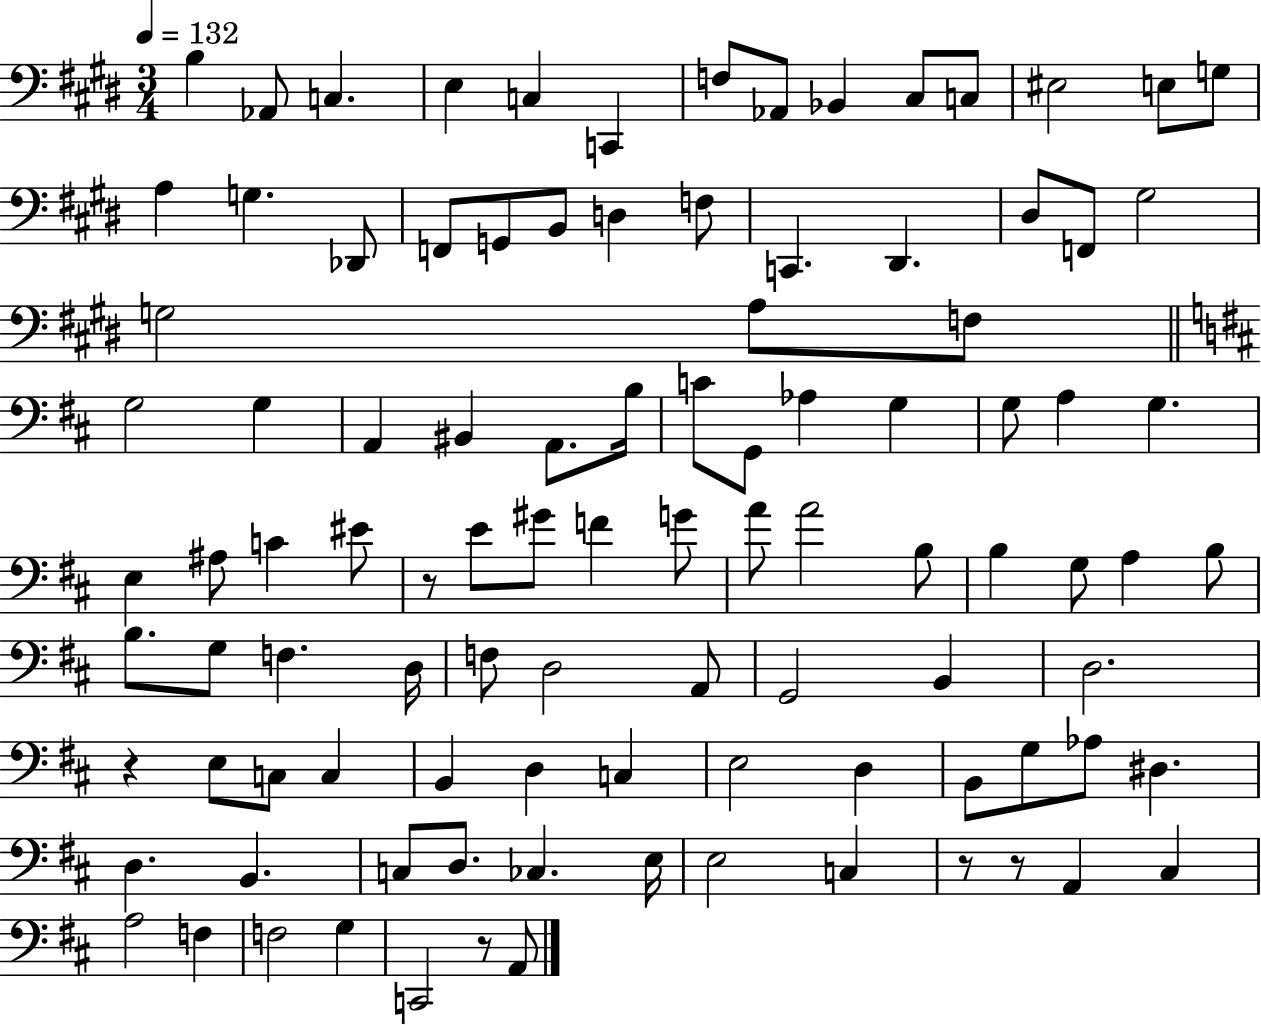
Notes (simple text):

B3/q Ab2/e C3/q. E3/q C3/q C2/q F3/e Ab2/e Bb2/q C#3/e C3/e E#3/h E3/e G3/e A3/q G3/q. Db2/e F2/e G2/e B2/e D3/q F3/e C2/q. D#2/q. D#3/e F2/e G#3/h G3/h A3/e F3/e G3/h G3/q A2/q B#2/q A2/e. B3/s C4/e G2/e Ab3/q G3/q G3/e A3/q G3/q. E3/q A#3/e C4/q E#4/e R/e E4/e G#4/e F4/q G4/e A4/e A4/h B3/e B3/q G3/e A3/q B3/e B3/e. G3/e F3/q. D3/s F3/e D3/h A2/e G2/h B2/q D3/h. R/q E3/e C3/e C3/q B2/q D3/q C3/q E3/h D3/q B2/e G3/e Ab3/e D#3/q. D3/q. B2/q. C3/e D3/e. Cb3/q. E3/s E3/h C3/q R/e R/e A2/q C#3/q A3/h F3/q F3/h G3/q C2/h R/e A2/e